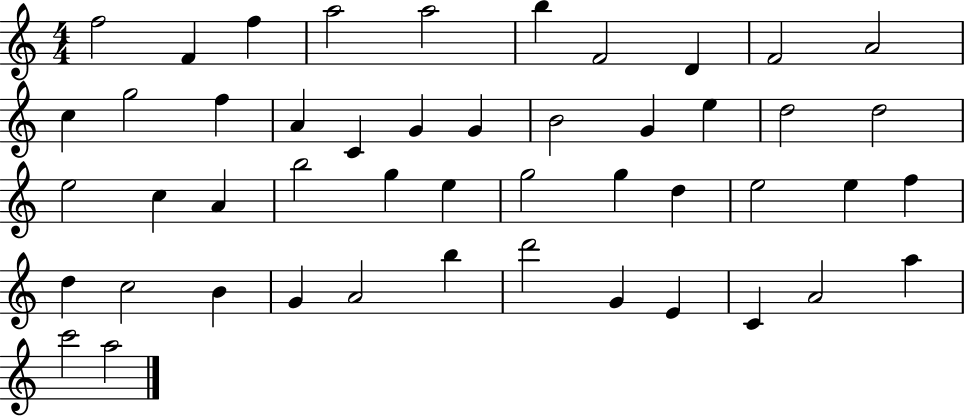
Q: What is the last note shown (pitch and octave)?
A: A5